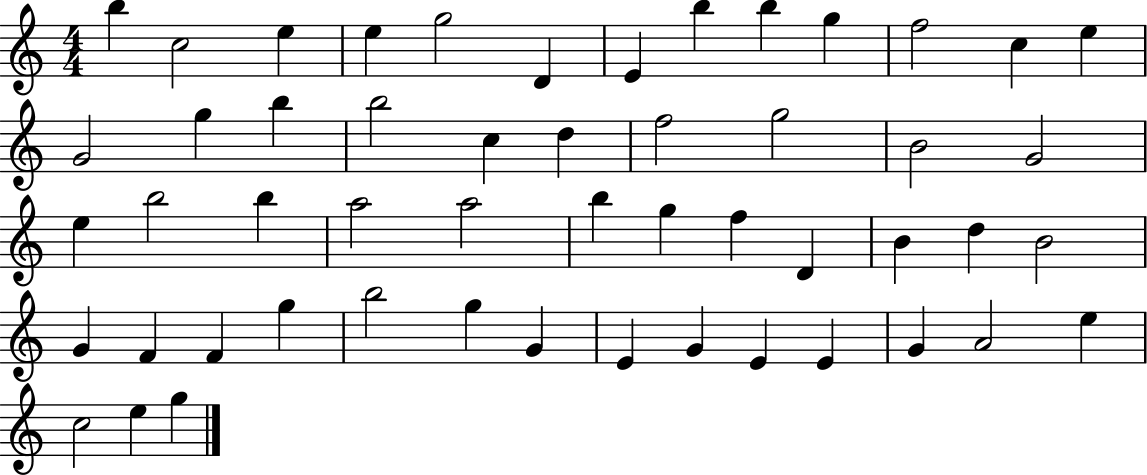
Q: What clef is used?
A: treble